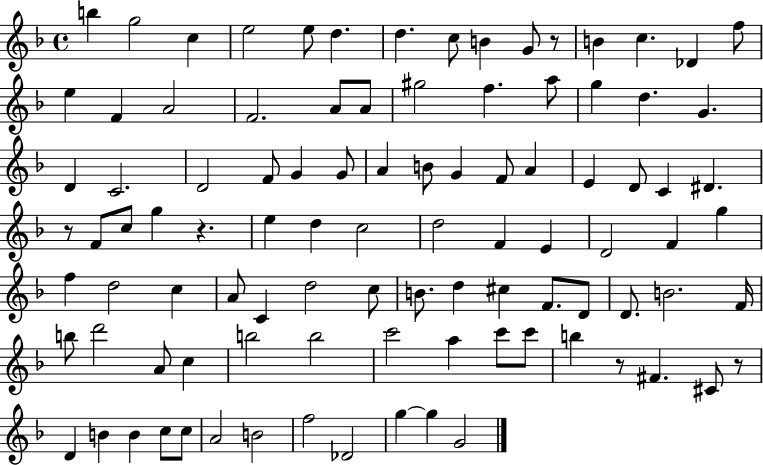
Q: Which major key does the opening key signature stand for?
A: F major